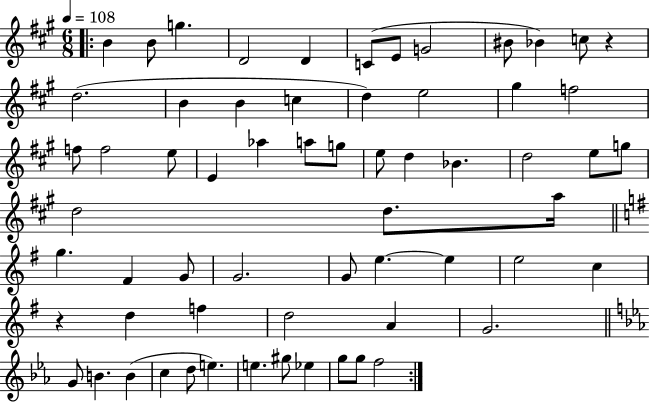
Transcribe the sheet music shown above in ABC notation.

X:1
T:
M:6/8
L:1/8
Q:1/4=108
K:A
|: B2 B =g3 | D4 D2 | (=C E =G4 | ^B _B2) =c z2 |
(d6 | B2 B2 =c2 | d2) e4 | g2 =f4 |
=f =f4 e | E2 _a2 =a =g | e d2 _B3 | d4 e =g |
d4 d3/2 a/2 ||
K:Em
g3 F2 G | G6 | G e3- e2 | e4 c2 |
z2 d2 =f2 | d4 A2 | G6 ||
K:Cm
G =B3 (=B2 | c2 d =e3) | =e3 ^g _e2 | g g f4 :|